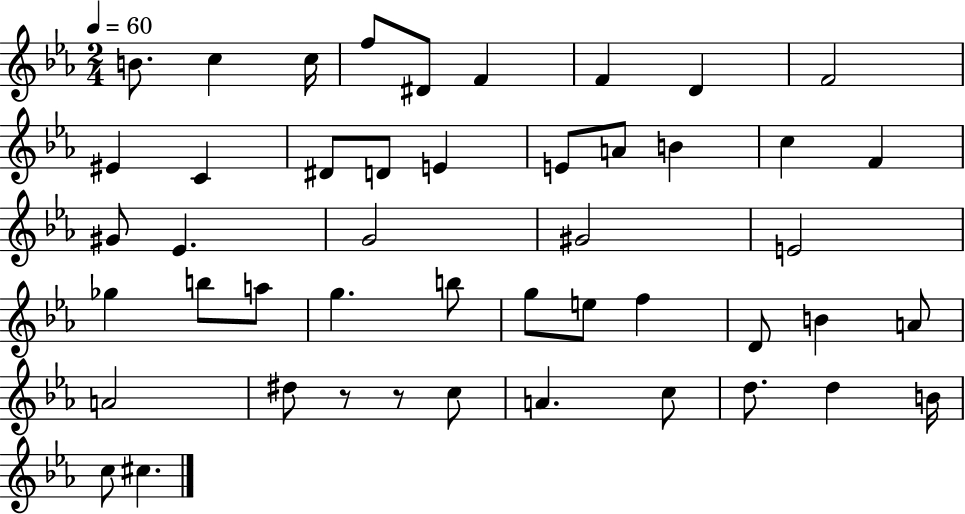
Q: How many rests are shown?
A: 2